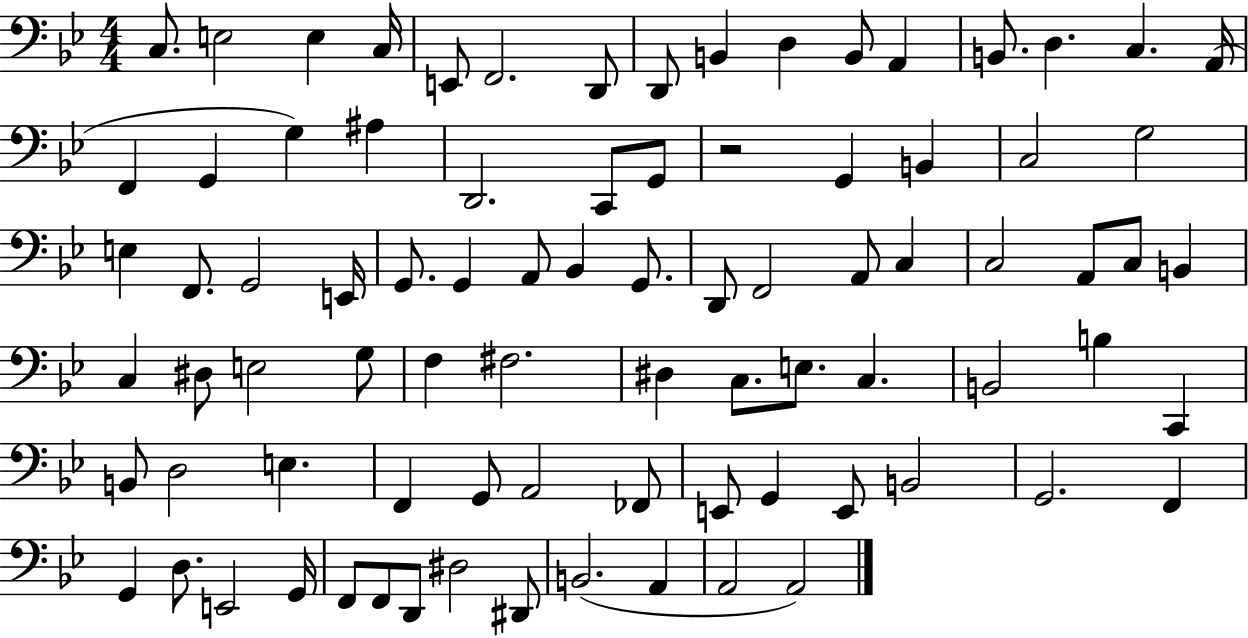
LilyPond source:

{
  \clef bass
  \numericTimeSignature
  \time 4/4
  \key bes \major
  c8. e2 e4 c16 | e,8 f,2. d,8 | d,8 b,4 d4 b,8 a,4 | b,8. d4. c4. a,16( | \break f,4 g,4 g4) ais4 | d,2. c,8 g,8 | r2 g,4 b,4 | c2 g2 | \break e4 f,8. g,2 e,16 | g,8. g,4 a,8 bes,4 g,8. | d,8 f,2 a,8 c4 | c2 a,8 c8 b,4 | \break c4 dis8 e2 g8 | f4 fis2. | dis4 c8. e8. c4. | b,2 b4 c,4 | \break b,8 d2 e4. | f,4 g,8 a,2 fes,8 | e,8 g,4 e,8 b,2 | g,2. f,4 | \break g,4 d8. e,2 g,16 | f,8 f,8 d,8 dis2 dis,8 | b,2.( a,4 | a,2 a,2) | \break \bar "|."
}